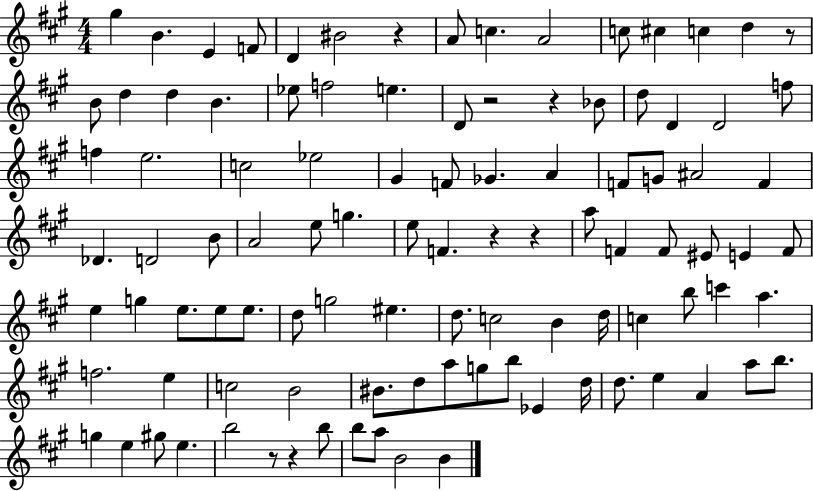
X:1
T:
M:4/4
L:1/8
K:A
g2 B3 E2 =F | D2 ^B4 z2 | A =c3 A4 | =c ^c2 =c2 d2 z |
B d2 d2 B3 | _e =f4 =e3 | D z4 z2 _B | d D2 D4 =f |
=f2 e6 | =c4 _e4 | G2 =F _G3 A2 | =F =G ^A4 =F2 |
_D3 =D4 B | A4 e =g3 | e =F3 z2 z2 | a =F2 =F ^E =E2 =F |
e2 =g2 e3/2 e e3/2 | d =g4 ^e3 | d3/2 =c4 B2 d/2 | =c2 b =c'2 a3 |
=f6 e2 | =c4 B4 | ^B3/2 d a =g =b _E2 d/2 | d3/2 e2 A2 a b3/2 |
=g2 e2 ^g e3 | b4 z z2 b | b a B4 B2 |]